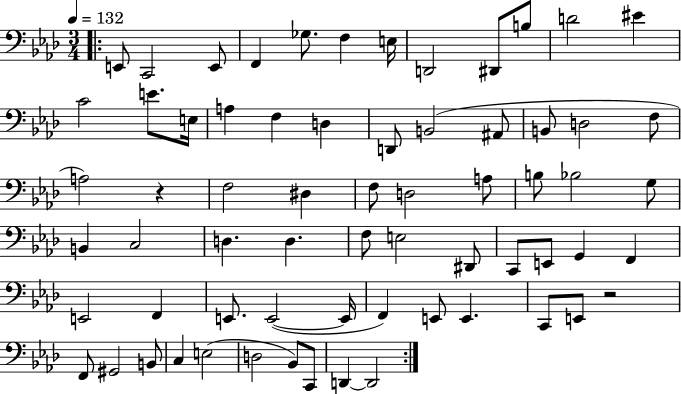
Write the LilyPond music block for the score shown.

{
  \clef bass
  \numericTimeSignature
  \time 3/4
  \key aes \major
  \tempo 4 = 132
  \repeat volta 2 { \bar ".|:" e,8 c,2 e,8 | f,4 ges8. f4 e16 | d,2 dis,8 b8 | d'2 eis'4 | \break c'2 e'8. e16 | a4 f4 d4 | d,8 b,2( ais,8 | b,8 d2 f8 | \break a2) r4 | f2 dis4 | f8 d2 a8 | b8 bes2 g8 | \break b,4 c2 | d4. d4. | f8 e2 dis,8 | c,8 e,8 g,4 f,4 | \break e,2 f,4 | e,8. e,2~( e,16 | f,4) e,8 e,4. | c,8 e,8 r2 | \break f,8 gis,2 b,8 | c4 e2( | d2 bes,8) c,8 | d,4~ d,2 | \break }
}